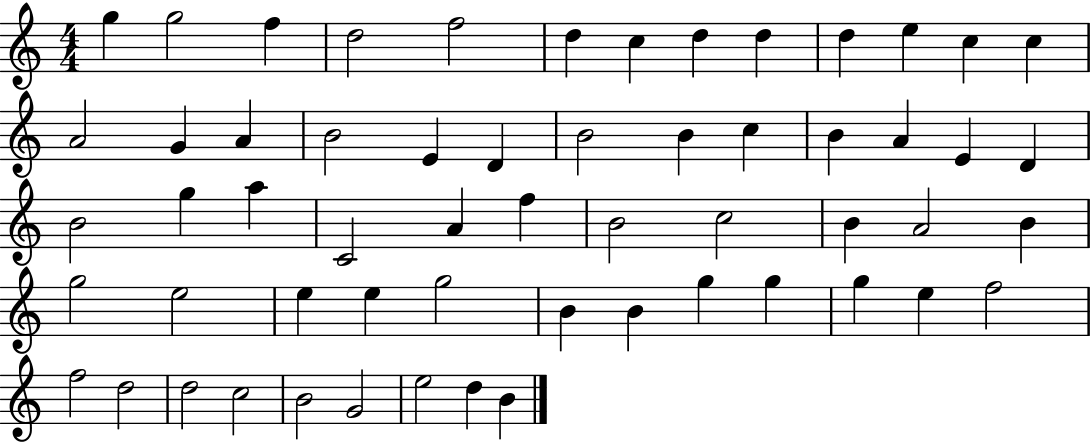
{
  \clef treble
  \numericTimeSignature
  \time 4/4
  \key c \major
  g''4 g''2 f''4 | d''2 f''2 | d''4 c''4 d''4 d''4 | d''4 e''4 c''4 c''4 | \break a'2 g'4 a'4 | b'2 e'4 d'4 | b'2 b'4 c''4 | b'4 a'4 e'4 d'4 | \break b'2 g''4 a''4 | c'2 a'4 f''4 | b'2 c''2 | b'4 a'2 b'4 | \break g''2 e''2 | e''4 e''4 g''2 | b'4 b'4 g''4 g''4 | g''4 e''4 f''2 | \break f''2 d''2 | d''2 c''2 | b'2 g'2 | e''2 d''4 b'4 | \break \bar "|."
}